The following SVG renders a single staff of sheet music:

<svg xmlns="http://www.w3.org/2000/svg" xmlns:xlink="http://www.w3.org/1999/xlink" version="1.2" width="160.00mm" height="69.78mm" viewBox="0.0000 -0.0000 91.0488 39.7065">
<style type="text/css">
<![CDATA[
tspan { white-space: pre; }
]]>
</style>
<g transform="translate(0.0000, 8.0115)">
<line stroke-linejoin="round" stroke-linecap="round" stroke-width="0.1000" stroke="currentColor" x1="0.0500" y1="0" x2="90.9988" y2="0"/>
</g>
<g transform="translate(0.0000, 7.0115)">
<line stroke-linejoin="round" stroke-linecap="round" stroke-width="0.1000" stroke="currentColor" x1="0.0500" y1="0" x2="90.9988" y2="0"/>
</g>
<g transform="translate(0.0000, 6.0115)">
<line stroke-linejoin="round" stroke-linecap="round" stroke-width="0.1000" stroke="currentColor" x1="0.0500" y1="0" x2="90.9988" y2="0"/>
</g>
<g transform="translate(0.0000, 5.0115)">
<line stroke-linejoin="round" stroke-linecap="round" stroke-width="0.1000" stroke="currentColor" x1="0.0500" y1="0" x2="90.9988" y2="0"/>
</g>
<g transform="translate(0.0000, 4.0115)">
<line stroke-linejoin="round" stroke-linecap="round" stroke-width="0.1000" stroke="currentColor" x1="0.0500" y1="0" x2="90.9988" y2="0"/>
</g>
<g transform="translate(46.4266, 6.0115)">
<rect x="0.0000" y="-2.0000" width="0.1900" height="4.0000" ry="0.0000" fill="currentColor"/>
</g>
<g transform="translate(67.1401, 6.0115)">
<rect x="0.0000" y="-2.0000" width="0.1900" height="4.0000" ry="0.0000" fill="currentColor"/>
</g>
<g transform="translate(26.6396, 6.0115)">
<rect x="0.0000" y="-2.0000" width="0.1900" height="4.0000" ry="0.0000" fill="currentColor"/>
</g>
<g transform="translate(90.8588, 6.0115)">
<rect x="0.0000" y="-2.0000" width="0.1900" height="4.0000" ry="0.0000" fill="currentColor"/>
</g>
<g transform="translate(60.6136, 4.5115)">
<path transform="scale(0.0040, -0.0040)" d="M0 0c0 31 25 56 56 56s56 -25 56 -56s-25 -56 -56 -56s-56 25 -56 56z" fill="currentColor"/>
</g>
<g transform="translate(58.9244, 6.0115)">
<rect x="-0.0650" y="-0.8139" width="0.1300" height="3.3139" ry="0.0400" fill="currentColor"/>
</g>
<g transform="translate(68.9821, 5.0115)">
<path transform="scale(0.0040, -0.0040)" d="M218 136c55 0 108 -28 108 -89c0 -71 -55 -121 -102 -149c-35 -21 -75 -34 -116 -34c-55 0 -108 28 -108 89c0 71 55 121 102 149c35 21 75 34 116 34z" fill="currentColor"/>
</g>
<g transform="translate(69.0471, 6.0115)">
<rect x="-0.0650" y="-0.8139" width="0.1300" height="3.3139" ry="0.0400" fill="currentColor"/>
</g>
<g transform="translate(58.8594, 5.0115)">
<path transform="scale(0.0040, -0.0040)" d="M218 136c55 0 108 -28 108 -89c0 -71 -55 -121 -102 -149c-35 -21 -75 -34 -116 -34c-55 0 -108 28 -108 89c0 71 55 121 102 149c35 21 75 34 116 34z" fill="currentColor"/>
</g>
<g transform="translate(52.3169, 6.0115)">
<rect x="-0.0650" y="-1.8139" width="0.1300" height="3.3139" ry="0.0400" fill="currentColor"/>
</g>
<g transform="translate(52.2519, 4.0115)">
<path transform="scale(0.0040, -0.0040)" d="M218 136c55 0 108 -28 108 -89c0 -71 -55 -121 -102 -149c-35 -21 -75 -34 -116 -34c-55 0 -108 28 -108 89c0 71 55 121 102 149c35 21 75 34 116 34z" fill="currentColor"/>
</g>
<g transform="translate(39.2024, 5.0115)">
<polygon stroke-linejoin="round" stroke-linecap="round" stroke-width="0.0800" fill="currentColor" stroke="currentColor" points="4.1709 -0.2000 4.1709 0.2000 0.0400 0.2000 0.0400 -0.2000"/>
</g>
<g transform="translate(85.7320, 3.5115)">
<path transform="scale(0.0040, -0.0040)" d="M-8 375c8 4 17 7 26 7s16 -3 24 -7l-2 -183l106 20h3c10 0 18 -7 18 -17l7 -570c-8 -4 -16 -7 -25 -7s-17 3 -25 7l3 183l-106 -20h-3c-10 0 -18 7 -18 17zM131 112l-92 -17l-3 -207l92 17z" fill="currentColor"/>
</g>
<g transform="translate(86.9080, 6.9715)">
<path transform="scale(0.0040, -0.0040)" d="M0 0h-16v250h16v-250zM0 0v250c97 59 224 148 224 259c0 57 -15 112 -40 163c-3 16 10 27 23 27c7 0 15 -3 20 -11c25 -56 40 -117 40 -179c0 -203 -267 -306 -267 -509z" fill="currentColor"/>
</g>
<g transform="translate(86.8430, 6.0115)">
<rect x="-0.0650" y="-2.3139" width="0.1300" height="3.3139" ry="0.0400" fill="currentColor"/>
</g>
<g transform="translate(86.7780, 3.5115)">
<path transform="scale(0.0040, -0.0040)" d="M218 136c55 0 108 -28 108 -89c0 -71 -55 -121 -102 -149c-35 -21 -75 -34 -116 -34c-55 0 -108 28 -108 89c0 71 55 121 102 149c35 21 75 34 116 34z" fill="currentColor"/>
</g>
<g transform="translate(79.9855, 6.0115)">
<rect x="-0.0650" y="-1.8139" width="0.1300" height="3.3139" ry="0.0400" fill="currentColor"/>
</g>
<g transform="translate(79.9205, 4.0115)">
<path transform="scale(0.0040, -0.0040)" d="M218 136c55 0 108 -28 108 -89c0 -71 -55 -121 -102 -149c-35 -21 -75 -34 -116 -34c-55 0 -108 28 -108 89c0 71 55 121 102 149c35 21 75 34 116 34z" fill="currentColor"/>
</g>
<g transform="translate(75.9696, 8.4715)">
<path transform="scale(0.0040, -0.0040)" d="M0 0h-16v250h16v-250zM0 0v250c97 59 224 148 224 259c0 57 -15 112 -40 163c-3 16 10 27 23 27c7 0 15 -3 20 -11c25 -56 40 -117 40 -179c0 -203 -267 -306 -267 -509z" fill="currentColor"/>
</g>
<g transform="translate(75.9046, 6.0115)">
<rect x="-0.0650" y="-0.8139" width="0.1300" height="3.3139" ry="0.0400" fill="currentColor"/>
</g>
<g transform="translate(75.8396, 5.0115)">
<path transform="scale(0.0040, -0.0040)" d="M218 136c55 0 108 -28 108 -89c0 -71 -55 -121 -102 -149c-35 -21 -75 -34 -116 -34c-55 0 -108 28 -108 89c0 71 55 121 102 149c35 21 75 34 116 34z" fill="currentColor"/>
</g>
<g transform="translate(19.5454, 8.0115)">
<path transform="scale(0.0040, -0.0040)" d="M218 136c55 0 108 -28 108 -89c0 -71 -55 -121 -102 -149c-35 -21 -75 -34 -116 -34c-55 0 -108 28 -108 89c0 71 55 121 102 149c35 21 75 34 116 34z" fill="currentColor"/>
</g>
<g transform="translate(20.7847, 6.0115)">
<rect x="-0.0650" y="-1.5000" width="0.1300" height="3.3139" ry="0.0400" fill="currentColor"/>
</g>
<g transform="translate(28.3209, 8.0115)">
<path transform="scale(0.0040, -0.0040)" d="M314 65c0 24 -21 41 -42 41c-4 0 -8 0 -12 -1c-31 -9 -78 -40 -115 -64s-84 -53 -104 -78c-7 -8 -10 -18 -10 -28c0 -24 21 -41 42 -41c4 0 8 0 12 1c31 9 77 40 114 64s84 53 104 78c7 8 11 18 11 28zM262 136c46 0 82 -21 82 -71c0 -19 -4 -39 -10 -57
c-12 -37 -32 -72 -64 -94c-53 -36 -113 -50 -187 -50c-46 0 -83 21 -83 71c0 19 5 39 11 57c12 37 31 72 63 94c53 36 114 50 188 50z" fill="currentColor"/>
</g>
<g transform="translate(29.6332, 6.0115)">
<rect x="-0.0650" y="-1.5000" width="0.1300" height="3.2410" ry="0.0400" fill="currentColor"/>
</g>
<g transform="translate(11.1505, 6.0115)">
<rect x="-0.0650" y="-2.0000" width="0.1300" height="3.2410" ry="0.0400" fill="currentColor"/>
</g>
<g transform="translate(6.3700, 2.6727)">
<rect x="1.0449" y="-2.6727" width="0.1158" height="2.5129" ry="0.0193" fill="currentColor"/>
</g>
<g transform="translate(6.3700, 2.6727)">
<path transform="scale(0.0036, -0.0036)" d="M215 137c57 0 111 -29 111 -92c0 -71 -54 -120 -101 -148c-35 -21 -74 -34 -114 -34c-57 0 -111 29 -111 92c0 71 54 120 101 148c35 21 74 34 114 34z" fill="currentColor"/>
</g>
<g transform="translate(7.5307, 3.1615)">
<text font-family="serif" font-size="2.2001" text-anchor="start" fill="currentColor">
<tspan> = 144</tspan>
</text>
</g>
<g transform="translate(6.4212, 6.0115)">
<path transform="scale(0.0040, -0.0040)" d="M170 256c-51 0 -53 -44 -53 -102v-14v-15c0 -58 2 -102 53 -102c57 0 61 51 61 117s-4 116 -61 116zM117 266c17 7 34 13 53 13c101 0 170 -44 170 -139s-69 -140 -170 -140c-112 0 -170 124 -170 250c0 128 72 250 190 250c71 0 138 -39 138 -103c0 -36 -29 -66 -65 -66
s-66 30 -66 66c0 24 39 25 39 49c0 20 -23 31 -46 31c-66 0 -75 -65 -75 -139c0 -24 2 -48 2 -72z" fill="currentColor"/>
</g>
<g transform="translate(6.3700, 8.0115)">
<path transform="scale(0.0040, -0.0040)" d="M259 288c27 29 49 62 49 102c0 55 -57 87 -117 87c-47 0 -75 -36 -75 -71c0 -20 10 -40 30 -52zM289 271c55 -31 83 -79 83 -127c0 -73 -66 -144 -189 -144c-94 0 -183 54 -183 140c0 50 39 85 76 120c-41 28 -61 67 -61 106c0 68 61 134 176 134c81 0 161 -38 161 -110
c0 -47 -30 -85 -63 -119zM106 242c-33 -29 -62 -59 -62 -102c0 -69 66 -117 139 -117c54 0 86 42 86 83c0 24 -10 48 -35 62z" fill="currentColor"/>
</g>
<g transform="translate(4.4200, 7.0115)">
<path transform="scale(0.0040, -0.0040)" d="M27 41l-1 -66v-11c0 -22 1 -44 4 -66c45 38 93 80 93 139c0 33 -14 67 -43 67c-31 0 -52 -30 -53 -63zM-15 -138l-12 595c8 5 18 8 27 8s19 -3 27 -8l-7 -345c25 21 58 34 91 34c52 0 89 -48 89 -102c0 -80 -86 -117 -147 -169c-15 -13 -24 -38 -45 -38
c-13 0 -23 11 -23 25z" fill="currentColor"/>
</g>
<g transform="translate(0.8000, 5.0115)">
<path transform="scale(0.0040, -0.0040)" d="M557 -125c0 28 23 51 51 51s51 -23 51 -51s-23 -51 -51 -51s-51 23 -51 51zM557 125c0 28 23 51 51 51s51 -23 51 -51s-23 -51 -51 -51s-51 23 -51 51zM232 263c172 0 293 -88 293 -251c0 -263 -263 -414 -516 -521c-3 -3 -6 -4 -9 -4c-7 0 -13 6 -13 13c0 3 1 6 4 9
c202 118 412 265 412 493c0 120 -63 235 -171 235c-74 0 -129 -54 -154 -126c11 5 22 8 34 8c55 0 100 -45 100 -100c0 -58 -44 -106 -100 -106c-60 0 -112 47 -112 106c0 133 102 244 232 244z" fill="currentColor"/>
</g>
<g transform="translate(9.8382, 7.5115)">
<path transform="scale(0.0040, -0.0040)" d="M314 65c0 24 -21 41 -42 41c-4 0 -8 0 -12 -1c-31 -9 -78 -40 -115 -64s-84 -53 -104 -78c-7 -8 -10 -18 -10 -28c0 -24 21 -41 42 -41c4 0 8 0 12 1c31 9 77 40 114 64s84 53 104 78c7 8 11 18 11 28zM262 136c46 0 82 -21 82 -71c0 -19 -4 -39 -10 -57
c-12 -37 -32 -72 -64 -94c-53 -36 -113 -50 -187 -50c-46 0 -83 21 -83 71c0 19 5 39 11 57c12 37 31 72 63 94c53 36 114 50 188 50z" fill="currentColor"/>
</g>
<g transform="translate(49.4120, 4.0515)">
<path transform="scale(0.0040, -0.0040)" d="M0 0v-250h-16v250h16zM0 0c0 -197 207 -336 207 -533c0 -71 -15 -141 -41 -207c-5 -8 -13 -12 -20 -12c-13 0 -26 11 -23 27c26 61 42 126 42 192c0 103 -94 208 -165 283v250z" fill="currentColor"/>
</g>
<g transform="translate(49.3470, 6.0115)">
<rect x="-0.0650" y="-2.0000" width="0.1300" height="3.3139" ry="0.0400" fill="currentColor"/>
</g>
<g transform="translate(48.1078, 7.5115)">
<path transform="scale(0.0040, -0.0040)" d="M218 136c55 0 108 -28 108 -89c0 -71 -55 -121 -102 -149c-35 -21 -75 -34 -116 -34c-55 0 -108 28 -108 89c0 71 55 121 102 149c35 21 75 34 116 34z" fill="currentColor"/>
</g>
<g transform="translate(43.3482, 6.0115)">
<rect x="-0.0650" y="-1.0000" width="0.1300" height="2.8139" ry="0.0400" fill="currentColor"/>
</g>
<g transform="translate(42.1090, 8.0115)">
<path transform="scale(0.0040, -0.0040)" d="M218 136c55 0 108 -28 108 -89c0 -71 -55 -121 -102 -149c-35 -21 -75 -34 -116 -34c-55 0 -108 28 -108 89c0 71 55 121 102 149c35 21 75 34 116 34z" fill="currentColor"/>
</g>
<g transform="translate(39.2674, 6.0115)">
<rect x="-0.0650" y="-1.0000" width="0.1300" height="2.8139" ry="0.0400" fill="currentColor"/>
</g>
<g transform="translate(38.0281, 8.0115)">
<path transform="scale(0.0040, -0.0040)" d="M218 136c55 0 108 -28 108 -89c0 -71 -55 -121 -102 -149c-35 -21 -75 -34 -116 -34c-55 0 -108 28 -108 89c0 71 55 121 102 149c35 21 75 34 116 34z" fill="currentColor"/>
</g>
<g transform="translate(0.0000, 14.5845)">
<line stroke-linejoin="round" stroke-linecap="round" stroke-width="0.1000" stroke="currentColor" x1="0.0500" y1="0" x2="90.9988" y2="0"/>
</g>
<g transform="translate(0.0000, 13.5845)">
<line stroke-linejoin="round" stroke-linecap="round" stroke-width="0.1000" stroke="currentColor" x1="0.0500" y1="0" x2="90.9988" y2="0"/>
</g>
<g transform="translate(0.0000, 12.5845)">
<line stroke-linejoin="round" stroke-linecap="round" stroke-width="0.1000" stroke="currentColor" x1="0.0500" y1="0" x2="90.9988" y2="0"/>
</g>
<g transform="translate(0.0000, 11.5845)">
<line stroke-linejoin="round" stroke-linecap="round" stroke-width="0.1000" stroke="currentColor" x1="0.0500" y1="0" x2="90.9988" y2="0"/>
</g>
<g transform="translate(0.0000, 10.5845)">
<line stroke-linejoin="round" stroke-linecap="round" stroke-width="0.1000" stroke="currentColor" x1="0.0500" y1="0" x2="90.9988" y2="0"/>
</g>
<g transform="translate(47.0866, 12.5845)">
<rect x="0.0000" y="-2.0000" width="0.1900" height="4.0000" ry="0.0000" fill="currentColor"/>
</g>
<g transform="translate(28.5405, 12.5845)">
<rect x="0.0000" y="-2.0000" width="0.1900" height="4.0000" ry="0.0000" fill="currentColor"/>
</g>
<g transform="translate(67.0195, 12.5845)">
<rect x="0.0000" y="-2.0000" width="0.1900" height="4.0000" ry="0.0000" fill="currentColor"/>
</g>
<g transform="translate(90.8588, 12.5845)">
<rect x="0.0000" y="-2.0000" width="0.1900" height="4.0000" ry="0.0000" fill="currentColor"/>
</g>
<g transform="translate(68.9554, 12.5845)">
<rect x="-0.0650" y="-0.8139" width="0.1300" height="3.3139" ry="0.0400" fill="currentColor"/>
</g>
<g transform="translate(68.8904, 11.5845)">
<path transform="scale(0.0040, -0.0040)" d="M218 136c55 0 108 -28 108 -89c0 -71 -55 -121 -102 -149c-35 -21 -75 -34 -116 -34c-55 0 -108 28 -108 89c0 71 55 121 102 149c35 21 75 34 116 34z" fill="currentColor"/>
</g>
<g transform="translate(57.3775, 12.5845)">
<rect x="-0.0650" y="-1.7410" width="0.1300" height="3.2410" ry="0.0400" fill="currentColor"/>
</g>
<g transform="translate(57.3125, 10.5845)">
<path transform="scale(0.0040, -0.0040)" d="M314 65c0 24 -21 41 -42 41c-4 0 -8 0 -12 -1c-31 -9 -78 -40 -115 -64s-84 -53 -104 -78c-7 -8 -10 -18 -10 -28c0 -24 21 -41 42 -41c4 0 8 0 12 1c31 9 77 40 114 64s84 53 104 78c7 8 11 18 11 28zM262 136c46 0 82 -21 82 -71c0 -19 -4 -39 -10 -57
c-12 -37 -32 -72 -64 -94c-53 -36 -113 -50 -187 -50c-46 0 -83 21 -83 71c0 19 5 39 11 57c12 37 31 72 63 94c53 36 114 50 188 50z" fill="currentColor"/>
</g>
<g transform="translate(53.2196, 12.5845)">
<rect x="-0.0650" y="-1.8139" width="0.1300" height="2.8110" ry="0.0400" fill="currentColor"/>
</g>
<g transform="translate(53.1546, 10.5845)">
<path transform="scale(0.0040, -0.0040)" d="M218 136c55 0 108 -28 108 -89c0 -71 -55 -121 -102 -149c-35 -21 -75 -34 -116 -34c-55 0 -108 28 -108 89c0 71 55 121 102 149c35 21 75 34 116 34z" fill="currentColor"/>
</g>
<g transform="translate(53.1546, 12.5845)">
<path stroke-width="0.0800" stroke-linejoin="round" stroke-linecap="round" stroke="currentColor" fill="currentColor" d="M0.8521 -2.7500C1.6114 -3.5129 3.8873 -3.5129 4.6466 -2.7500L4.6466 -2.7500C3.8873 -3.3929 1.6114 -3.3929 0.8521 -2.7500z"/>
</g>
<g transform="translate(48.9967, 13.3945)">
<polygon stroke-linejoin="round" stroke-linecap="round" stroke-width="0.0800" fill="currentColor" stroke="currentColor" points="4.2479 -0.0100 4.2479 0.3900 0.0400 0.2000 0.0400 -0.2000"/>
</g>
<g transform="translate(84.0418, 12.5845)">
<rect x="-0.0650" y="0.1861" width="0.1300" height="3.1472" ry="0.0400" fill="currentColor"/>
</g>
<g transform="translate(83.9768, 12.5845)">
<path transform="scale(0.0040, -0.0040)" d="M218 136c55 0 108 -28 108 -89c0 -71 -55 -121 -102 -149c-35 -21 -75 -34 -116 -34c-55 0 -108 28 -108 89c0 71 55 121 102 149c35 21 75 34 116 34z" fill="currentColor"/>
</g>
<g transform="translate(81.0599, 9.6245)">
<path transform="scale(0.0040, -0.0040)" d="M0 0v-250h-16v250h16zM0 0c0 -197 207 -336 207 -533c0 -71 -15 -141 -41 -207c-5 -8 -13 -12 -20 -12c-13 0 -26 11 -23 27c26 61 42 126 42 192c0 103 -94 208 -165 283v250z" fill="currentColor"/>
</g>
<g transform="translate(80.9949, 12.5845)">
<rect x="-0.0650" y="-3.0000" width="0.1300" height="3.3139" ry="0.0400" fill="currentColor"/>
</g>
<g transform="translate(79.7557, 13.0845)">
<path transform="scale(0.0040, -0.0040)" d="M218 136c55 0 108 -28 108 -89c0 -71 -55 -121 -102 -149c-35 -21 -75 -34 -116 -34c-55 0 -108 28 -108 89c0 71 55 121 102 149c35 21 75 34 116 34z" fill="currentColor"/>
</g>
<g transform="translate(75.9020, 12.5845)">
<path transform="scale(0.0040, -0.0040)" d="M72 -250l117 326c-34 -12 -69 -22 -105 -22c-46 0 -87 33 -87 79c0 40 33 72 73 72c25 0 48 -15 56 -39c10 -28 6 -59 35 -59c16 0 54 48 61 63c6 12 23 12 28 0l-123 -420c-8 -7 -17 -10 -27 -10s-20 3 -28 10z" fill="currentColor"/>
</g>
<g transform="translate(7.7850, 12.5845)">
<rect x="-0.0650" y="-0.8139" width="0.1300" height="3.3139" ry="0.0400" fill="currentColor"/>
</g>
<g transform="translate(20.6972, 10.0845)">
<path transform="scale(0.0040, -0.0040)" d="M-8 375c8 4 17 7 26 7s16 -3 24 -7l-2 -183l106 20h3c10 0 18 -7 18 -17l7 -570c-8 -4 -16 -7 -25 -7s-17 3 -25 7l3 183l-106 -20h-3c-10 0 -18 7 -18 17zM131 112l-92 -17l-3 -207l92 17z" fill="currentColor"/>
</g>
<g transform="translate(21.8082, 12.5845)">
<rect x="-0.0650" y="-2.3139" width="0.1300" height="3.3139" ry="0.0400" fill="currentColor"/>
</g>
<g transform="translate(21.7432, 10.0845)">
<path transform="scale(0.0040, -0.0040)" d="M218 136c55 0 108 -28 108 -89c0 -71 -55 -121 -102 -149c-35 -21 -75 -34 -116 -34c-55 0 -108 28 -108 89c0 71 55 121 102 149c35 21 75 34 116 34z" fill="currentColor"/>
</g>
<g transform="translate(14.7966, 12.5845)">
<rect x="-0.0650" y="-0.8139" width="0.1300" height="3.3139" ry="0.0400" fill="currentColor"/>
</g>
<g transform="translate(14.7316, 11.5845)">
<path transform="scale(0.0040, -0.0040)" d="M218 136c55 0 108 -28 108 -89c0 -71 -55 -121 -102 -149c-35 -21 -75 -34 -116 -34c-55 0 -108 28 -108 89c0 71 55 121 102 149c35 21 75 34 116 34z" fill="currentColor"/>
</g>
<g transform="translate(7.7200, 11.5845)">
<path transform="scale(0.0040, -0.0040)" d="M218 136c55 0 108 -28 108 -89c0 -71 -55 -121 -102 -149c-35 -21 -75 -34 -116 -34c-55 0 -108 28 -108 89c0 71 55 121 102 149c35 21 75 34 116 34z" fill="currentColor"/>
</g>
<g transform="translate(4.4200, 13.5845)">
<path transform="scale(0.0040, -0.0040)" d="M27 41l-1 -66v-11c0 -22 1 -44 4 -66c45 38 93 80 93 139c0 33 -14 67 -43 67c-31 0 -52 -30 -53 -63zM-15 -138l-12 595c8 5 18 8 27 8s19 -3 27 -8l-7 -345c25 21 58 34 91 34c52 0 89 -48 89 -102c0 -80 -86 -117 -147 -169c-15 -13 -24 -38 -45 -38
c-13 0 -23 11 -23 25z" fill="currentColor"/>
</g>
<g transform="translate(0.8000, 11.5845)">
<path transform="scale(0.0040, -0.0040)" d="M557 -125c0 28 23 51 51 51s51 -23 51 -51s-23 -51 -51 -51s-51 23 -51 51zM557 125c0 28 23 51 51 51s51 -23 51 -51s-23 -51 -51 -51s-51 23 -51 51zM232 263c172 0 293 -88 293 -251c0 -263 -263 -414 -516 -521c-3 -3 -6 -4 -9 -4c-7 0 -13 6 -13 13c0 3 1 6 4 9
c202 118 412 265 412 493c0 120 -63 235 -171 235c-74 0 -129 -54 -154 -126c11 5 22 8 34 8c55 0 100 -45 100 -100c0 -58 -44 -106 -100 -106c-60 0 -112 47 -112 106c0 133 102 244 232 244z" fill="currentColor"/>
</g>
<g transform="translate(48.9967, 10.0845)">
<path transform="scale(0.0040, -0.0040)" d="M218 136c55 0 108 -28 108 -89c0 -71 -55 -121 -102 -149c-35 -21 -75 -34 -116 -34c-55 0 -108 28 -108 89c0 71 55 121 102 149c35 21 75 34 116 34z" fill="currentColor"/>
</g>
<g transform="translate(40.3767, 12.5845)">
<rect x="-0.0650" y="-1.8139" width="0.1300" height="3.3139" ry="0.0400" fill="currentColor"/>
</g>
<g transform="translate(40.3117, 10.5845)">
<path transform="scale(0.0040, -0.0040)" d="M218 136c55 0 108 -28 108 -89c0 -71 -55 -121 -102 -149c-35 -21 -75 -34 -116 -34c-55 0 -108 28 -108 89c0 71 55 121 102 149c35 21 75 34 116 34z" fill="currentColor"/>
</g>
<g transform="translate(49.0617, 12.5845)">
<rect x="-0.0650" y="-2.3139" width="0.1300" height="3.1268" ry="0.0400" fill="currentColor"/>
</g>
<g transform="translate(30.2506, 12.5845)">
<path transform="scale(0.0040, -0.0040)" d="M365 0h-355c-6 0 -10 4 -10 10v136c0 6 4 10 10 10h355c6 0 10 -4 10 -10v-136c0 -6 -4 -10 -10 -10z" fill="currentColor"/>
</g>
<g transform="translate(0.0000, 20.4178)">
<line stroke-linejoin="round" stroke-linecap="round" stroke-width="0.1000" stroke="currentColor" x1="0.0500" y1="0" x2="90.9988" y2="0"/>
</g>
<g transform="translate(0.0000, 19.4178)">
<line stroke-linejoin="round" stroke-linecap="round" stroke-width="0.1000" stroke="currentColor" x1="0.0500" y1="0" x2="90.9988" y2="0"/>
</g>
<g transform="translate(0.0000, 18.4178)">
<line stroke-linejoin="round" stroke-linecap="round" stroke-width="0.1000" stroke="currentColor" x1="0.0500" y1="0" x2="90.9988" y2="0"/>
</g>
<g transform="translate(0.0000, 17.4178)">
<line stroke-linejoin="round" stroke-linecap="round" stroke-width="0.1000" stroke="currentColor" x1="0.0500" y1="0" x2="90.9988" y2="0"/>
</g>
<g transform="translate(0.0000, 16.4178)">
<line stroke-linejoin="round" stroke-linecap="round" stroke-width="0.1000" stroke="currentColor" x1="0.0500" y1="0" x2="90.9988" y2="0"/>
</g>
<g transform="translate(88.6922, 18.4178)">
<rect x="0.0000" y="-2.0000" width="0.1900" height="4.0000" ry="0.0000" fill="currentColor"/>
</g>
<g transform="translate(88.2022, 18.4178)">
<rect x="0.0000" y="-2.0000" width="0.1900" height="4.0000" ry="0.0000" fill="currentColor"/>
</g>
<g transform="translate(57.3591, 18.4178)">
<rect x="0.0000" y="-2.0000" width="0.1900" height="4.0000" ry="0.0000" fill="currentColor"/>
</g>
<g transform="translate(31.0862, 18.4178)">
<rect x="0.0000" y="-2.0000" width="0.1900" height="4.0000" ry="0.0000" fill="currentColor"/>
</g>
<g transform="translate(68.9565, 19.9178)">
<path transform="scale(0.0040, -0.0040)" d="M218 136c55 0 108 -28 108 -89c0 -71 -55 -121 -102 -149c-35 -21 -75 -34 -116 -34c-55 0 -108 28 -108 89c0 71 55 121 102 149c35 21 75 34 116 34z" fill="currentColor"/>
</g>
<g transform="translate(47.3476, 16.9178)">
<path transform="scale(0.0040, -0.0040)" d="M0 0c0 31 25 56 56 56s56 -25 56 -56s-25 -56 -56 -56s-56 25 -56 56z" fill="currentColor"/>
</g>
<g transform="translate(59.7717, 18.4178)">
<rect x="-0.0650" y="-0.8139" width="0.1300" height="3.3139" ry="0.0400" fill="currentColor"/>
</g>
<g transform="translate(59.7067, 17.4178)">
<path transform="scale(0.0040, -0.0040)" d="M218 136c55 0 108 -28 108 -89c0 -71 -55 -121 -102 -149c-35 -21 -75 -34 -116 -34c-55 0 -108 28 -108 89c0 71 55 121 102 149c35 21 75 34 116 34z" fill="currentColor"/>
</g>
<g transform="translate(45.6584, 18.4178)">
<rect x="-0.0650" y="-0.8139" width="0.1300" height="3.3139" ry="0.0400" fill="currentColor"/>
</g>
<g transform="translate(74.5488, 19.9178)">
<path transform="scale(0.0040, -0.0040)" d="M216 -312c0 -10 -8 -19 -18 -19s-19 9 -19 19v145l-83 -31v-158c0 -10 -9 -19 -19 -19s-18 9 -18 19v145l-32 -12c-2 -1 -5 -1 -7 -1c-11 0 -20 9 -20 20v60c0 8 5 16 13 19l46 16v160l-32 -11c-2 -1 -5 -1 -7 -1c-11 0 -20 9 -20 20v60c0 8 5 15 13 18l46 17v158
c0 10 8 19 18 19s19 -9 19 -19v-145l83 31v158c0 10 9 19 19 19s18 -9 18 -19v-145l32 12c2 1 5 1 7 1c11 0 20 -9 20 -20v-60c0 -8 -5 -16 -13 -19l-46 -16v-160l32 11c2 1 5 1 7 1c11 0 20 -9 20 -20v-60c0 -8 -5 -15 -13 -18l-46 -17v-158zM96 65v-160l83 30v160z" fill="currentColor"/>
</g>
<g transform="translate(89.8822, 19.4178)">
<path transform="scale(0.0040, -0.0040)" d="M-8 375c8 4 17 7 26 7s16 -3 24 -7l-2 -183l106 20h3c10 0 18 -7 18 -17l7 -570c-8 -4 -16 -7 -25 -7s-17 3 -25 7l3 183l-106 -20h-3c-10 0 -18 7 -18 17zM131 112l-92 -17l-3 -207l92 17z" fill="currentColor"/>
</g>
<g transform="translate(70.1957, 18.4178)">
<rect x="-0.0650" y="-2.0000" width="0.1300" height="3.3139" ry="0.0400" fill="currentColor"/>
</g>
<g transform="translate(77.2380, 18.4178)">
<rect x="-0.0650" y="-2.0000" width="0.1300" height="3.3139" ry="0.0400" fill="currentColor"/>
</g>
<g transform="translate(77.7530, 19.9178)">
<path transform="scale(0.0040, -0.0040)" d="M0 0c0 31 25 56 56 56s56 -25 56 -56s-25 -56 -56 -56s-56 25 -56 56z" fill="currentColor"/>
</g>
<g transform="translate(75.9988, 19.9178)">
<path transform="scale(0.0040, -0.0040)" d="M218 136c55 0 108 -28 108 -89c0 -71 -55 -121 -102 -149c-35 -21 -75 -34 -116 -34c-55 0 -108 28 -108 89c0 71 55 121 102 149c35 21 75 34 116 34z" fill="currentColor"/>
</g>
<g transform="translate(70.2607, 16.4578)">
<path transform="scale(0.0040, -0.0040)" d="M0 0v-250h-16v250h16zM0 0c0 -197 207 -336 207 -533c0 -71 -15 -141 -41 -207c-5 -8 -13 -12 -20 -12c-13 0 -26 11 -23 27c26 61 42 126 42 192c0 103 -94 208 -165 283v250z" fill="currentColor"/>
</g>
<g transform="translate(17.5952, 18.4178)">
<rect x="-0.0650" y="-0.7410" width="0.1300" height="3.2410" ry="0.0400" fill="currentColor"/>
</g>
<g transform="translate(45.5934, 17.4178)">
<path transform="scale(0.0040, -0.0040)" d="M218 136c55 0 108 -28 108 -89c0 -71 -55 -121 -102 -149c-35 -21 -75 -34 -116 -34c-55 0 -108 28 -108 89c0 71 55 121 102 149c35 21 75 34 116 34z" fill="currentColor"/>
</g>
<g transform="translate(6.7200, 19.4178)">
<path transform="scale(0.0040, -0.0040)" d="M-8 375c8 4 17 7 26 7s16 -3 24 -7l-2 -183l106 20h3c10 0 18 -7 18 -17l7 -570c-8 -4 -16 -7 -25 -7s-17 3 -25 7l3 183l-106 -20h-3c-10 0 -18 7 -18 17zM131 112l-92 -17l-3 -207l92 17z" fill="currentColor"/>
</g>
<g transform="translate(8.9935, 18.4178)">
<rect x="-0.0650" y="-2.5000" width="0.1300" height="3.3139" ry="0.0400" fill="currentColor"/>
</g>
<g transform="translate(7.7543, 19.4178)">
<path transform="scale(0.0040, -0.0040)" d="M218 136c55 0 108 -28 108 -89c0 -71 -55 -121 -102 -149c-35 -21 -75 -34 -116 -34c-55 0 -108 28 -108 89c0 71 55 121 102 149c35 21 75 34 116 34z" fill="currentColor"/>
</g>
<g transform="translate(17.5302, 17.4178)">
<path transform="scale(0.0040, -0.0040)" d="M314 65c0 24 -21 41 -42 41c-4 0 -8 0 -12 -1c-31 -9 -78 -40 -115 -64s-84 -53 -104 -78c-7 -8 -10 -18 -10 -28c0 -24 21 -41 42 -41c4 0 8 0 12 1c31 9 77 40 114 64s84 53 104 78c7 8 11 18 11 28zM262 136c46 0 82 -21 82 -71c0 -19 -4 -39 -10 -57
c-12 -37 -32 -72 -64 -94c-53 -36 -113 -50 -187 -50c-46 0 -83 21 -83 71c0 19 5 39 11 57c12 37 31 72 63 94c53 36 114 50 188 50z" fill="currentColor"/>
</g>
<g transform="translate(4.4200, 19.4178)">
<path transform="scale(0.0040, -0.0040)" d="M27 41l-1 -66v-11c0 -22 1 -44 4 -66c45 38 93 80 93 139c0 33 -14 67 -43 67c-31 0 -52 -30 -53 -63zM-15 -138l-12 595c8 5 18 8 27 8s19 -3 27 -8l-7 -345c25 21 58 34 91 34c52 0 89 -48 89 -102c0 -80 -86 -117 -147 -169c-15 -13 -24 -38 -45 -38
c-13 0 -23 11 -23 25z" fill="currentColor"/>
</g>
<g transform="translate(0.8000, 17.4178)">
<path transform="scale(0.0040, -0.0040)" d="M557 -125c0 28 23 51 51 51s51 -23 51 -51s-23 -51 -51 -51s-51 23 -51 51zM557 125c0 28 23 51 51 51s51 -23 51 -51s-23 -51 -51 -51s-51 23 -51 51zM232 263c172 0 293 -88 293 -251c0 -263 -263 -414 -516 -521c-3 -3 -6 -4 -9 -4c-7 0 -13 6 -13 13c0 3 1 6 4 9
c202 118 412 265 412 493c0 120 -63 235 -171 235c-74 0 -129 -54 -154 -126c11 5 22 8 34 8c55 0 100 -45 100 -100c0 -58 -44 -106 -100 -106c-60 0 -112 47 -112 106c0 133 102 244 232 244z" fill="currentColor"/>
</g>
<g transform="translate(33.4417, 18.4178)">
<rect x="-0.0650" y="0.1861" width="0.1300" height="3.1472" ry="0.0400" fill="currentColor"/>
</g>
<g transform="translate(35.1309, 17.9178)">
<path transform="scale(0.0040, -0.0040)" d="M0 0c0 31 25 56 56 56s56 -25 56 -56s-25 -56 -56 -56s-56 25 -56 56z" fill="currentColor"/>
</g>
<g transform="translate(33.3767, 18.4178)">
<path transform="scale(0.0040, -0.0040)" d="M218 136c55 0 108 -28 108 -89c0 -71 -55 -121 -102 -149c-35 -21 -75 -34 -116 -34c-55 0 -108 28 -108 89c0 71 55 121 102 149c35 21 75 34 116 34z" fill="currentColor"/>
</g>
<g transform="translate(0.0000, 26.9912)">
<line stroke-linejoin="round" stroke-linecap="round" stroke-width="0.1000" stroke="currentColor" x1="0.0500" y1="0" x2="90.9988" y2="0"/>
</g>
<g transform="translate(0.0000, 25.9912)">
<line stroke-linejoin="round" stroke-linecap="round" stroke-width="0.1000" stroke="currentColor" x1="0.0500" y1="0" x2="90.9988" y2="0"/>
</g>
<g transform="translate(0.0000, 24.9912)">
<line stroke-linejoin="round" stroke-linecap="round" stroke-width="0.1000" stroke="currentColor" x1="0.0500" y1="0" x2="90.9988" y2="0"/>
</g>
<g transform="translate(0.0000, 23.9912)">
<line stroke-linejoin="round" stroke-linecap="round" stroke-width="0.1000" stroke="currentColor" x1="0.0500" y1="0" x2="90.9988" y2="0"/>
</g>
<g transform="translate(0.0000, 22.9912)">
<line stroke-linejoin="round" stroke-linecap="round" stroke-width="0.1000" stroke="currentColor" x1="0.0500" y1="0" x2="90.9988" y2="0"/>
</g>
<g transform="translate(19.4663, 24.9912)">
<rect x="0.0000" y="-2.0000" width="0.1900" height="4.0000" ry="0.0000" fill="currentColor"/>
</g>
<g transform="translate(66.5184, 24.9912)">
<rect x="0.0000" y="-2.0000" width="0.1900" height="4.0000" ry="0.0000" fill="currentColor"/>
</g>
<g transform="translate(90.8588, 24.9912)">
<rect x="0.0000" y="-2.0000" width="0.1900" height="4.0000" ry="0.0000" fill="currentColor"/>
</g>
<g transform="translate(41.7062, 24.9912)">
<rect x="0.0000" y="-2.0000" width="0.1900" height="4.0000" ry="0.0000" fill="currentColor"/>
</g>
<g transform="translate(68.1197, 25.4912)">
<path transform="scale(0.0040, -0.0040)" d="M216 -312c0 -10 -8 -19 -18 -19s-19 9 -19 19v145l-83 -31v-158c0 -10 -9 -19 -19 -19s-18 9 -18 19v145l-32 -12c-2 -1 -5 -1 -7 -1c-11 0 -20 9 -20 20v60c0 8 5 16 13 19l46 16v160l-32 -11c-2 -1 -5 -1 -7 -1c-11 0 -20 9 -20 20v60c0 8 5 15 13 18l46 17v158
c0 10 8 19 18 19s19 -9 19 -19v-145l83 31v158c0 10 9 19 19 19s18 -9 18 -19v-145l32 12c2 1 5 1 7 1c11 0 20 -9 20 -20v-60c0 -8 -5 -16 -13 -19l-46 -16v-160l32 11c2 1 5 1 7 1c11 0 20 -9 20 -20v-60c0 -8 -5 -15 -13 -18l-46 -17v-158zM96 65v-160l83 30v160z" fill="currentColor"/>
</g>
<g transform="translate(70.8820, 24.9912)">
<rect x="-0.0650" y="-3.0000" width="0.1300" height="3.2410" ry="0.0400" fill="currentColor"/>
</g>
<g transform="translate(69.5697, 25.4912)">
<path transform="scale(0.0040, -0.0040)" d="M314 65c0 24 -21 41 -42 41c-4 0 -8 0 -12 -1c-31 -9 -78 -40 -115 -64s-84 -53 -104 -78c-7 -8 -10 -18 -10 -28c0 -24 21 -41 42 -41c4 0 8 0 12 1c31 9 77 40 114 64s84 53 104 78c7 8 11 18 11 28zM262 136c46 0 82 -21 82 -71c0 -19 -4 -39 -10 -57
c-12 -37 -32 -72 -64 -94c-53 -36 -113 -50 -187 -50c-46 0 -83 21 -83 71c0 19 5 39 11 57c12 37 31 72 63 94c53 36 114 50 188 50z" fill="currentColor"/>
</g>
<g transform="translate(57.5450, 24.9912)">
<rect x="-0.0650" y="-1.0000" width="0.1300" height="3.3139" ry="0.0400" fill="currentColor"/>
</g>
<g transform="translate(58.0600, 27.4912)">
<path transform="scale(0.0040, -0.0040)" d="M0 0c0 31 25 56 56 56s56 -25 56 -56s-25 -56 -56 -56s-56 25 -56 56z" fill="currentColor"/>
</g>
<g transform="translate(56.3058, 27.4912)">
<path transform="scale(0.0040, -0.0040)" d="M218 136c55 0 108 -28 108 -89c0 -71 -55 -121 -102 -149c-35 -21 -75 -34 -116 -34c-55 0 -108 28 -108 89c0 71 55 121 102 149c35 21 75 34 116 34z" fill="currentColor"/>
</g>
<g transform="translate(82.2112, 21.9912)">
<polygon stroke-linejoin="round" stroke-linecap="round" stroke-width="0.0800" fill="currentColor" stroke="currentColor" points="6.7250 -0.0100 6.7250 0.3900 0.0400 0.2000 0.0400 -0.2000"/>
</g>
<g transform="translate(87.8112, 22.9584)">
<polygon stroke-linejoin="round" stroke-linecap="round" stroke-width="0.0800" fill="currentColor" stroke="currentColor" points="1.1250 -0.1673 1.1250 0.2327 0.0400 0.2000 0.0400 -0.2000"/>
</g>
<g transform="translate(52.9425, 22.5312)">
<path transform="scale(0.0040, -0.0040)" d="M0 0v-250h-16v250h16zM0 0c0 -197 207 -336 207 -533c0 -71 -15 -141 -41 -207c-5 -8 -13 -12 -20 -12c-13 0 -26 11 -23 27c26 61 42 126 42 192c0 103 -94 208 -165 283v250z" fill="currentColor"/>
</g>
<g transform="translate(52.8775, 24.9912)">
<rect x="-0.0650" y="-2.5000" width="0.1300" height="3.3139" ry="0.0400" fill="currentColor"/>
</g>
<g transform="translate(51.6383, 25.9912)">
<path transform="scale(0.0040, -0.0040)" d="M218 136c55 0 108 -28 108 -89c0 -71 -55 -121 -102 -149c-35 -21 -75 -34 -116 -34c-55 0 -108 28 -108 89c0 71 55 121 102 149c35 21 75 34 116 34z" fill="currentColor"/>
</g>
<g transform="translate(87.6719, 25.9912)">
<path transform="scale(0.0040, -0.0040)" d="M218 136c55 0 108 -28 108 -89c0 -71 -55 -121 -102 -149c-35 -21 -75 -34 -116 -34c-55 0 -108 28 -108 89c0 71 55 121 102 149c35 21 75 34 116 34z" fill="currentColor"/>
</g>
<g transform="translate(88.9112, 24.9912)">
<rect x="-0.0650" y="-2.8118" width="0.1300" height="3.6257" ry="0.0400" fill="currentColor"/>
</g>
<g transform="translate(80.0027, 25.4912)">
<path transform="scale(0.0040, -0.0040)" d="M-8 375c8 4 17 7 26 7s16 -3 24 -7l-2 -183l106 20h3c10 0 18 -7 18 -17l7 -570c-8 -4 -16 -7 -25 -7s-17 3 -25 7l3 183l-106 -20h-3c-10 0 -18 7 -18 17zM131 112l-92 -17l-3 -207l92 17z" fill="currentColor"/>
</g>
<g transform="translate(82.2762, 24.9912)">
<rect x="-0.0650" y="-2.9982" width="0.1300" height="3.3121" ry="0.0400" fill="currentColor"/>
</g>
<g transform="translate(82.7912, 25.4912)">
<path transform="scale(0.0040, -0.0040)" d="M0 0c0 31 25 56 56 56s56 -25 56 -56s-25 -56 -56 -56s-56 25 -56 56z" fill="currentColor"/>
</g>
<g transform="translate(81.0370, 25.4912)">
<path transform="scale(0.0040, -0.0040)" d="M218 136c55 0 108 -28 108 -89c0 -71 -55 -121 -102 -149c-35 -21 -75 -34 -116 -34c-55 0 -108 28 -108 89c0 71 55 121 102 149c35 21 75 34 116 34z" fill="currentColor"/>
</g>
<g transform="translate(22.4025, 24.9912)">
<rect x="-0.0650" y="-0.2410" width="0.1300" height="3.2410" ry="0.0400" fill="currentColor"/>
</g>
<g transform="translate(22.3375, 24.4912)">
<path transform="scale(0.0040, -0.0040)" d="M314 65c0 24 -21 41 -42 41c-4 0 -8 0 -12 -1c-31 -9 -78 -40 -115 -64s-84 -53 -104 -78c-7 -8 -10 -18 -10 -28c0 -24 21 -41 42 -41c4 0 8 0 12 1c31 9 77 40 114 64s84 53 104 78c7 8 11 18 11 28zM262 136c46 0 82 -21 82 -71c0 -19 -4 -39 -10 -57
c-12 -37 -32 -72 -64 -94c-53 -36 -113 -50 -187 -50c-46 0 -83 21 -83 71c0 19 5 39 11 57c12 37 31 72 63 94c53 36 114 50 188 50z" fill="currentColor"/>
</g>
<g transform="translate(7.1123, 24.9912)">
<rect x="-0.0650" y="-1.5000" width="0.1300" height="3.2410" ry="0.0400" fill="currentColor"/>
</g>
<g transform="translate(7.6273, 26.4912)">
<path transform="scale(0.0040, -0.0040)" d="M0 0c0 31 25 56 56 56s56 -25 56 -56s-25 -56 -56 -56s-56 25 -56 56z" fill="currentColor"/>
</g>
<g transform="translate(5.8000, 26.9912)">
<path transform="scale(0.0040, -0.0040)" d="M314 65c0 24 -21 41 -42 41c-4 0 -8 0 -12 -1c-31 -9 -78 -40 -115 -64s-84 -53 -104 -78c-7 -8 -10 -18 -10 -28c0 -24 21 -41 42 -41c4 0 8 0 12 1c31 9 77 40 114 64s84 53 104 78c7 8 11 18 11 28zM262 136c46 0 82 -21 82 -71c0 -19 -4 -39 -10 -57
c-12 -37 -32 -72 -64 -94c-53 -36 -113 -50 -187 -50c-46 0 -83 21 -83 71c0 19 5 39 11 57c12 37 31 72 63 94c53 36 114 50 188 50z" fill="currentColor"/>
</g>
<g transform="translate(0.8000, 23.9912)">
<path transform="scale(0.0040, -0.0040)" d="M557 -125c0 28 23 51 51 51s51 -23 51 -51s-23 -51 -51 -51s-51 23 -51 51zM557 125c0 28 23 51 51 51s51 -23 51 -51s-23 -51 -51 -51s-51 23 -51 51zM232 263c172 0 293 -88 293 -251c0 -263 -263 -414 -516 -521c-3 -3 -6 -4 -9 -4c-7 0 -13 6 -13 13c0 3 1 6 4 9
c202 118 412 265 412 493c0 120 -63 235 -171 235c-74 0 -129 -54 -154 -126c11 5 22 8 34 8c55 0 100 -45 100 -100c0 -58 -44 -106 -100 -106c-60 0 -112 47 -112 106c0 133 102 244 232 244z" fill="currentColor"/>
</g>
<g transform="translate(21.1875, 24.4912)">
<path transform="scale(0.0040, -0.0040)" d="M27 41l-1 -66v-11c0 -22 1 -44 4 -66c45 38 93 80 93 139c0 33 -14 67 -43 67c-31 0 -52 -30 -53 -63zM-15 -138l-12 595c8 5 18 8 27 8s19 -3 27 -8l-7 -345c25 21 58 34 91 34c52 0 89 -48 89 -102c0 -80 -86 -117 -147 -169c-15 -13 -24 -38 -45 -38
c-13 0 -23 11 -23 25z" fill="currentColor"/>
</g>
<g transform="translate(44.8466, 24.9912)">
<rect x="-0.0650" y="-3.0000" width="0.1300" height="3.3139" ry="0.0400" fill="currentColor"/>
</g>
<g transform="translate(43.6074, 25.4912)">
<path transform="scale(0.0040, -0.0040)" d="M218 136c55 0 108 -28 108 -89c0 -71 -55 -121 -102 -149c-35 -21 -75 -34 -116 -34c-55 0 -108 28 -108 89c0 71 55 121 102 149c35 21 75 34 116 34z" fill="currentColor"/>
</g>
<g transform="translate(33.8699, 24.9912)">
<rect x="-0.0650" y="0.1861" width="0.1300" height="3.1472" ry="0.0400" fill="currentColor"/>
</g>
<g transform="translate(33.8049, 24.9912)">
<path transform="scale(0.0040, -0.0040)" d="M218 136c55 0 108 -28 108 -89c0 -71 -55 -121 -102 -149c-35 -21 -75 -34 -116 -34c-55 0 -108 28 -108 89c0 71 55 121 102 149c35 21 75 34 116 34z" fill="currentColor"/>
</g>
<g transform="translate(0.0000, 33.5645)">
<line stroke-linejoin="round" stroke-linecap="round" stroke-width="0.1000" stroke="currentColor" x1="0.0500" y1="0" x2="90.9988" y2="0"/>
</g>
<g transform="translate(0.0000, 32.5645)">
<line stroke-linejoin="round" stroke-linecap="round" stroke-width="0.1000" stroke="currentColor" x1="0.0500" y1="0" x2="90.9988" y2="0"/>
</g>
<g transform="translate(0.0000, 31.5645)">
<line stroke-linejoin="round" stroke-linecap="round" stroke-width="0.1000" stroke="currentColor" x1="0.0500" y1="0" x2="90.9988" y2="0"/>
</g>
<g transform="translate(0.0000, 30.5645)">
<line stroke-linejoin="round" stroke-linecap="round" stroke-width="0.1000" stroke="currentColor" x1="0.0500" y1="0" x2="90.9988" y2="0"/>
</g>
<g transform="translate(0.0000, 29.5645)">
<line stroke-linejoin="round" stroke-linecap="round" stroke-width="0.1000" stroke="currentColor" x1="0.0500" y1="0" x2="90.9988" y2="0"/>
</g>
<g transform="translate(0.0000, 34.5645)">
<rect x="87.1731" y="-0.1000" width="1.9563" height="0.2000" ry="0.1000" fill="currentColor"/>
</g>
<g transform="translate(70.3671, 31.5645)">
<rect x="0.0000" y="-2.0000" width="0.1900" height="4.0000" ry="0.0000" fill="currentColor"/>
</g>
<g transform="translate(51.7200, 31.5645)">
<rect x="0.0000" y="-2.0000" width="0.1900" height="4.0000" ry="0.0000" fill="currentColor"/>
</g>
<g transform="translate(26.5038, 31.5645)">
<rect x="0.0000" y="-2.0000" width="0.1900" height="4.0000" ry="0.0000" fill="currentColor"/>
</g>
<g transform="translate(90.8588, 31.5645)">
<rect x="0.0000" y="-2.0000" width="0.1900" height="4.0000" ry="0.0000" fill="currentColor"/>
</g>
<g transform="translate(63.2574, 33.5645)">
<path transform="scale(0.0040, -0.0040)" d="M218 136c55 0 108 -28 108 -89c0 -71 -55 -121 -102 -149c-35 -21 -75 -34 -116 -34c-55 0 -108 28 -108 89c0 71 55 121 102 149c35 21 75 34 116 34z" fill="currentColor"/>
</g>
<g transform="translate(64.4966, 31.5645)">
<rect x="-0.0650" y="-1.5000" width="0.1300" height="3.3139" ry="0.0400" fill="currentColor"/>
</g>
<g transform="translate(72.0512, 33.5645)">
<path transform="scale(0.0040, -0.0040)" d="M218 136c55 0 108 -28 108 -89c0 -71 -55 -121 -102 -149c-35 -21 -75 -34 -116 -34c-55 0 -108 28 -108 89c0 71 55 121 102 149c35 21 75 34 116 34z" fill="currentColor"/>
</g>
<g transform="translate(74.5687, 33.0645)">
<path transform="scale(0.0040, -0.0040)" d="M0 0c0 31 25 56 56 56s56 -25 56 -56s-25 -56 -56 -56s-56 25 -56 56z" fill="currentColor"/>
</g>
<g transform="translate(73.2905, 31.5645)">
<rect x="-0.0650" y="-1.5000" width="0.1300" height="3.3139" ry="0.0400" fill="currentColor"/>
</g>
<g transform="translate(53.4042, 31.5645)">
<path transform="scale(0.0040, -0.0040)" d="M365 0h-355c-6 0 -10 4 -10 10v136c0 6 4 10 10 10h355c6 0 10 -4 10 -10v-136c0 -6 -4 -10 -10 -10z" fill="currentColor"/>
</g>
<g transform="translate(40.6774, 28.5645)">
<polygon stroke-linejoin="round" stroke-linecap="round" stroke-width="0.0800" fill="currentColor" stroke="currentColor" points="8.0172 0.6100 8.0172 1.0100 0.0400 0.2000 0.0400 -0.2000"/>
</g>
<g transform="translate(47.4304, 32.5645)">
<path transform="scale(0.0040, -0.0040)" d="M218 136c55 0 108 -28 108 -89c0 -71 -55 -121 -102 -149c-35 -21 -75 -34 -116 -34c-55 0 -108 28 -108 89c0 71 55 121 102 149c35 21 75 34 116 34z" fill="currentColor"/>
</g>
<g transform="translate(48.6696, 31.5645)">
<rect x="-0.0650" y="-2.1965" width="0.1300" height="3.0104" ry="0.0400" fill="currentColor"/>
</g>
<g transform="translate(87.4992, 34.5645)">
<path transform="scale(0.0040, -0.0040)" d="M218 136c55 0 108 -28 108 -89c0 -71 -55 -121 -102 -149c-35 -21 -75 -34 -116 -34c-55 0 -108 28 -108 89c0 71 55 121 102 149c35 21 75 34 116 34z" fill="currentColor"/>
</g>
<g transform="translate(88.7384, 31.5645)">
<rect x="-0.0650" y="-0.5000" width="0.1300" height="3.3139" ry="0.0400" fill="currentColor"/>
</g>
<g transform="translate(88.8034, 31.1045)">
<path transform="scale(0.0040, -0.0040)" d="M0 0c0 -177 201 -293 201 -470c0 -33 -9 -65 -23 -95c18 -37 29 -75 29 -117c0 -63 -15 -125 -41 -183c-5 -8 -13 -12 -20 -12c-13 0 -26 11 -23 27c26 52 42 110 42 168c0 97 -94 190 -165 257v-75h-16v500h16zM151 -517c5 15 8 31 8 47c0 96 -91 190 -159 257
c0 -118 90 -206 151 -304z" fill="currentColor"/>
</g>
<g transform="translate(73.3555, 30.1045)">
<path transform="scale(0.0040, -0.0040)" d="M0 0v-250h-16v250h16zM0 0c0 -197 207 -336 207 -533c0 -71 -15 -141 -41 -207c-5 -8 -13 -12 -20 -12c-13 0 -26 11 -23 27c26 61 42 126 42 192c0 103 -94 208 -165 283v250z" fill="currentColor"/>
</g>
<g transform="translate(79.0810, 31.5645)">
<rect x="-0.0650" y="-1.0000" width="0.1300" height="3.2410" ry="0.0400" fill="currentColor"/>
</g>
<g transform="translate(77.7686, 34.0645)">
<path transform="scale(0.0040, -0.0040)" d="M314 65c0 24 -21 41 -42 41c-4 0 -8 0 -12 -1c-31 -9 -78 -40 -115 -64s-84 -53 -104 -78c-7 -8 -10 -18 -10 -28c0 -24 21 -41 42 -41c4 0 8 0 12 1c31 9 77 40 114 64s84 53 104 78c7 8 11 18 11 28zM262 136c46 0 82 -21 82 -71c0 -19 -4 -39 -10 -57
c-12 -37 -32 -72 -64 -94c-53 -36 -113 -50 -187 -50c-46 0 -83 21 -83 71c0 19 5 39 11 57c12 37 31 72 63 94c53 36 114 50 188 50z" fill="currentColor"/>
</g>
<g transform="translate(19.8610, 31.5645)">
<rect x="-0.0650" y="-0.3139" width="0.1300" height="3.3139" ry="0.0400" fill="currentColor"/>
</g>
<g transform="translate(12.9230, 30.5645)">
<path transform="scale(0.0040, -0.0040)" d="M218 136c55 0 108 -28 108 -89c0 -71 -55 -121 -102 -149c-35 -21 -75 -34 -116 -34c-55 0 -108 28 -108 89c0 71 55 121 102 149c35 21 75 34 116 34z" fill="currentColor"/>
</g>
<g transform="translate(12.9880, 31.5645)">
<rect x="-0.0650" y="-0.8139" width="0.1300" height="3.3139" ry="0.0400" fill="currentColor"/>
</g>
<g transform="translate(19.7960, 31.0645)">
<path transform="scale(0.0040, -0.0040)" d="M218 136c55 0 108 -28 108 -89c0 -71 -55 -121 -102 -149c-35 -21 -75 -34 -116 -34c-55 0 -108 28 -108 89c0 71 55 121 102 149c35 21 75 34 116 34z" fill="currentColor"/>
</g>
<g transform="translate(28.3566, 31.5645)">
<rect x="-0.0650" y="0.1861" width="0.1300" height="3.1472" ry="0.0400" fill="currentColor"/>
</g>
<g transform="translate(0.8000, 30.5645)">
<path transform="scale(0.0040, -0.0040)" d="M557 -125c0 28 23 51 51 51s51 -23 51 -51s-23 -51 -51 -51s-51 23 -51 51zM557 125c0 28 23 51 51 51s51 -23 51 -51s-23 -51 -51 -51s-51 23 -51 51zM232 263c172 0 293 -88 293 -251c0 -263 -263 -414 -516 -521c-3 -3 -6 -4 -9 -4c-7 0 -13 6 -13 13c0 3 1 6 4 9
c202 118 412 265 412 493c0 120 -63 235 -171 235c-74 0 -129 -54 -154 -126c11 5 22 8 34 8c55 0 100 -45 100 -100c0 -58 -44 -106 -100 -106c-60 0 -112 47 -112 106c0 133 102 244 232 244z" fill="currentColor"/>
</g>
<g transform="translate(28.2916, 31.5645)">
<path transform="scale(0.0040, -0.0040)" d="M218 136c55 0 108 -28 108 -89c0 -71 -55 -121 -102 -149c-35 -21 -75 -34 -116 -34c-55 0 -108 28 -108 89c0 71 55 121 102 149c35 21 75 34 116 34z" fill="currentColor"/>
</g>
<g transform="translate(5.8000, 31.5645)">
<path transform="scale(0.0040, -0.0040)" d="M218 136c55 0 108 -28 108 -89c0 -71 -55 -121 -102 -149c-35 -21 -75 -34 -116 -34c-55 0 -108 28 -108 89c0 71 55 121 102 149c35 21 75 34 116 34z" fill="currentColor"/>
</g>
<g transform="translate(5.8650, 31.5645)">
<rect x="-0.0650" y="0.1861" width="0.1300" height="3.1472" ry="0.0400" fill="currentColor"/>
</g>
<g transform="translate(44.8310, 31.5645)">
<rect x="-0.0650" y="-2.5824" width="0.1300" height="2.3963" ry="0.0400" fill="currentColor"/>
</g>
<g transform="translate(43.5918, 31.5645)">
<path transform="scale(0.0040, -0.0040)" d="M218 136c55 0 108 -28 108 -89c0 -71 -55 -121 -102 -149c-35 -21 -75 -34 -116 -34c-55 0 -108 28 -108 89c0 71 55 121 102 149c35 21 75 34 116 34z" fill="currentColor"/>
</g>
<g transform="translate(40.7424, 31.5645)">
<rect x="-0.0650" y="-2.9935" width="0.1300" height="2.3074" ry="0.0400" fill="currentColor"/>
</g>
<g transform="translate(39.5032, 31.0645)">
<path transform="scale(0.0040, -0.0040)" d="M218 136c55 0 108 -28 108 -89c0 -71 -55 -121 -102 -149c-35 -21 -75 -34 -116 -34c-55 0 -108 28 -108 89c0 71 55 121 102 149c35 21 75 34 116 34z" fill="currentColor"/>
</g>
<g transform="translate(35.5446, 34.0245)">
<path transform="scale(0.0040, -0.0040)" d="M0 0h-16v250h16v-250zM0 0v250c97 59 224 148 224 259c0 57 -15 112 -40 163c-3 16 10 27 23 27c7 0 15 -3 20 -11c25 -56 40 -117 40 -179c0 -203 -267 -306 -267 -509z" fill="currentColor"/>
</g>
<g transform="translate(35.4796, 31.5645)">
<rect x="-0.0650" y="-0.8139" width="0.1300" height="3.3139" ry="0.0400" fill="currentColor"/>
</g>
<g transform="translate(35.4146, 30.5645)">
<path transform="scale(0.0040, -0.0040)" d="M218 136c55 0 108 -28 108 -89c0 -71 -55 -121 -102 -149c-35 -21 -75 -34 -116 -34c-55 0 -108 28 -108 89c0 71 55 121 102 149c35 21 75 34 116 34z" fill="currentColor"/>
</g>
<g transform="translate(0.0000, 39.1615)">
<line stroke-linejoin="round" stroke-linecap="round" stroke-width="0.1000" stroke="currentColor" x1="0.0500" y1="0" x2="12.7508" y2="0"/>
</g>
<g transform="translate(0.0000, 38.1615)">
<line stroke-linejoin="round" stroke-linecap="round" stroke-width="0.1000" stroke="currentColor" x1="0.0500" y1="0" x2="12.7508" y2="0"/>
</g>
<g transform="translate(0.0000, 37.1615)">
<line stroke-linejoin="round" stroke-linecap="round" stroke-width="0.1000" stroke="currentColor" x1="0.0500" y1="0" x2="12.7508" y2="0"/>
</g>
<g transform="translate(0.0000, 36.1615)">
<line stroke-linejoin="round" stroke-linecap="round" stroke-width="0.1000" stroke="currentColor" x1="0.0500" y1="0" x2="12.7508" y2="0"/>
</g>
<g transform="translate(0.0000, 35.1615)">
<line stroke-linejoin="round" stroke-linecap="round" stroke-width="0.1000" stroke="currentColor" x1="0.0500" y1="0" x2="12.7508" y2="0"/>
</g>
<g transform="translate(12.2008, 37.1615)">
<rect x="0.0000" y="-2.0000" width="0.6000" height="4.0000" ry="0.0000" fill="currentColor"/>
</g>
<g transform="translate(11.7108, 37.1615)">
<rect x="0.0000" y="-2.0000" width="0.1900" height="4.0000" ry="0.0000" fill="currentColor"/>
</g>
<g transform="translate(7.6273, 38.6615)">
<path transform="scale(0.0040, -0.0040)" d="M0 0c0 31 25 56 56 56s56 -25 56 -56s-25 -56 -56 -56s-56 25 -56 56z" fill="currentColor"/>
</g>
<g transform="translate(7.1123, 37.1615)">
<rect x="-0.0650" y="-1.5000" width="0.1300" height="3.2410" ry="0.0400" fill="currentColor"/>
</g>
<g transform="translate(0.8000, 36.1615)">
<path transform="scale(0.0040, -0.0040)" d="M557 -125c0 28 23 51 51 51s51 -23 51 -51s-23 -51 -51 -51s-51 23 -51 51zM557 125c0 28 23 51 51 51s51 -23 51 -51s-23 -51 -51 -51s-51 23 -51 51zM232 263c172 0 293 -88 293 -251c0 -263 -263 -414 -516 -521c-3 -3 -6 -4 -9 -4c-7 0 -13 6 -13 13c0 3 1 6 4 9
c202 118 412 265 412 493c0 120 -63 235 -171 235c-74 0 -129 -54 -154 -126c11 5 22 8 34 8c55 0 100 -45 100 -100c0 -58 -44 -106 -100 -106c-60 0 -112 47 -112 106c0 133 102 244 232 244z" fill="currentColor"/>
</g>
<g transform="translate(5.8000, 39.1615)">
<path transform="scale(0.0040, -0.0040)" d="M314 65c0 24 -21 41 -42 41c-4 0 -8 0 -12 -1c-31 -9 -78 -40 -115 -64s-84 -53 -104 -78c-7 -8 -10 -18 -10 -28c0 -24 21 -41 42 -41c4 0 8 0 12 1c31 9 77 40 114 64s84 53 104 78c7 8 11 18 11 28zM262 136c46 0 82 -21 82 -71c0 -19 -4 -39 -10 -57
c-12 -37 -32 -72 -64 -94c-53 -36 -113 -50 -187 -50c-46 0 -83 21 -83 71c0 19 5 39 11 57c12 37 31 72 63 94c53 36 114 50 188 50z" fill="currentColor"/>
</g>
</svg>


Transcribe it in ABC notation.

X:1
T:
M:6/8
L:1/8
Q:1/4=144
K:F clef=bass
A,,4 G,,2 | G,,4 G,, G,, | A,, A,2 F,3 | F,2 F, A,2 =B, |
F,2 F,2 =B,2 | z4 A,2 | B, A,- A,4 | F,2 z C, D,2 |
=B,,2 F,4 | D,3 F,3 | F,2 A,, ^A,,3 ||
K:Am clef=bass
G,,6 | _E,4 D,2 | C,2 B,, F,,3 | ^C,4 =C,3/2 B,,/2 |
D,2 F,2 E,2 | D,2 F, E, D, B,, | z4 G,,2 | G,,3/2 F,,4 E,,/2 |
G,,6 |]